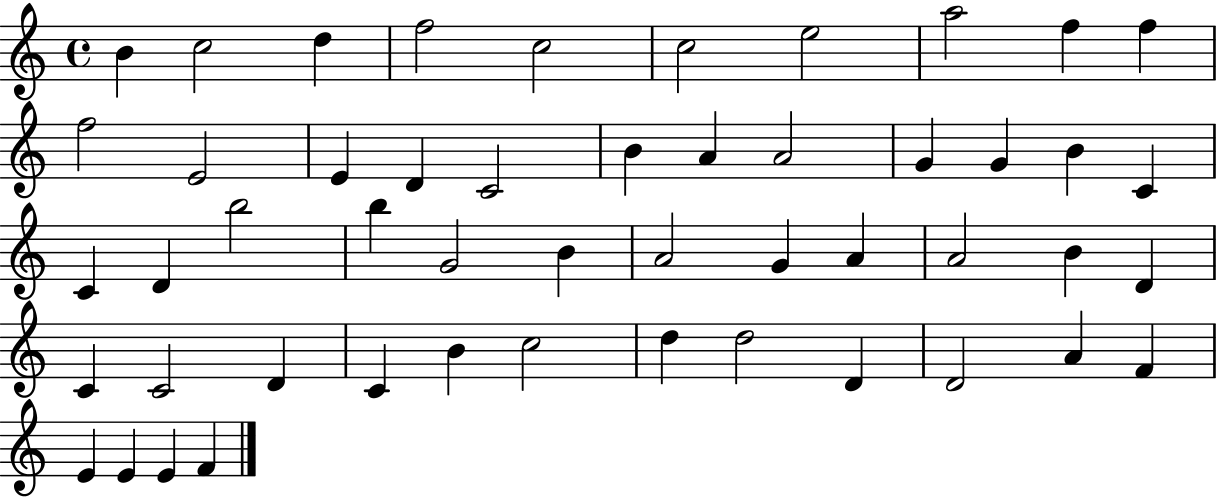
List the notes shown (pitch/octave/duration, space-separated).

B4/q C5/h D5/q F5/h C5/h C5/h E5/h A5/h F5/q F5/q F5/h E4/h E4/q D4/q C4/h B4/q A4/q A4/h G4/q G4/q B4/q C4/q C4/q D4/q B5/h B5/q G4/h B4/q A4/h G4/q A4/q A4/h B4/q D4/q C4/q C4/h D4/q C4/q B4/q C5/h D5/q D5/h D4/q D4/h A4/q F4/q E4/q E4/q E4/q F4/q